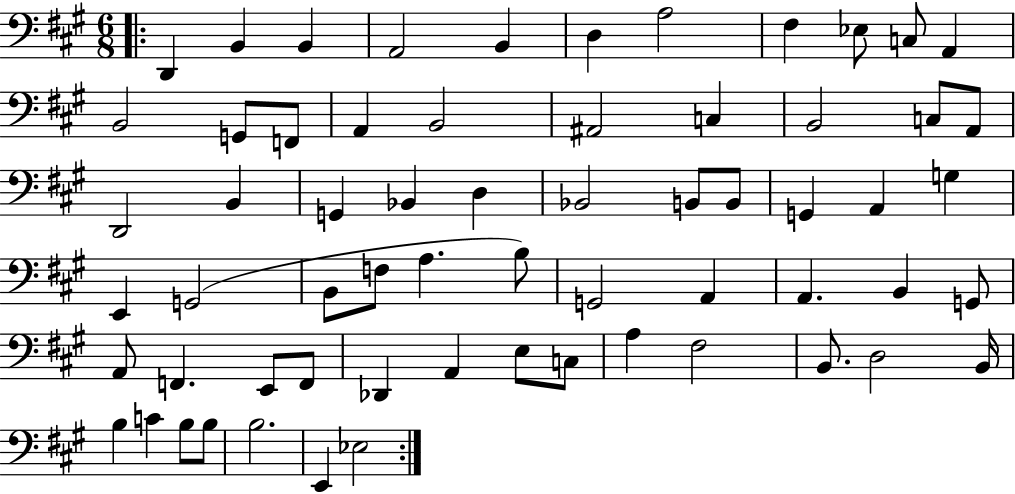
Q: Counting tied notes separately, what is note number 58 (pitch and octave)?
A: C4